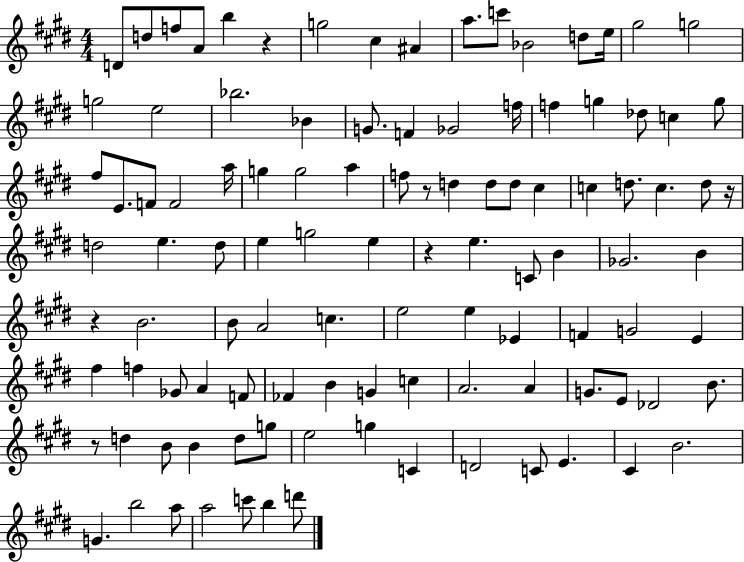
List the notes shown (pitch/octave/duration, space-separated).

D4/e D5/e F5/e A4/e B5/q R/q G5/h C#5/q A#4/q A5/e. C6/e Bb4/h D5/e E5/s G#5/h G5/h G5/h E5/h Bb5/h. Bb4/q G4/e. F4/q Gb4/h F5/s F5/q G5/q Db5/e C5/q G5/e F#5/e E4/e. F4/e F4/h A5/s G5/q G5/h A5/q F5/e R/e D5/q D5/e D5/e C#5/q C5/q D5/e. C5/q. D5/e R/s D5/h E5/q. D5/e E5/q G5/h E5/q R/q E5/q. C4/e B4/q Gb4/h. B4/q R/q B4/h. B4/e A4/h C5/q. E5/h E5/q Eb4/q F4/q G4/h E4/q F#5/q F5/q Gb4/e A4/q F4/e Fb4/q B4/q G4/q C5/q A4/h. A4/q G4/e. E4/e Db4/h B4/e. R/e D5/q B4/e B4/q D5/e G5/e E5/h G5/q C4/q D4/h C4/e E4/q. C#4/q B4/h. G4/q. B5/h A5/e A5/h C6/e B5/q D6/e